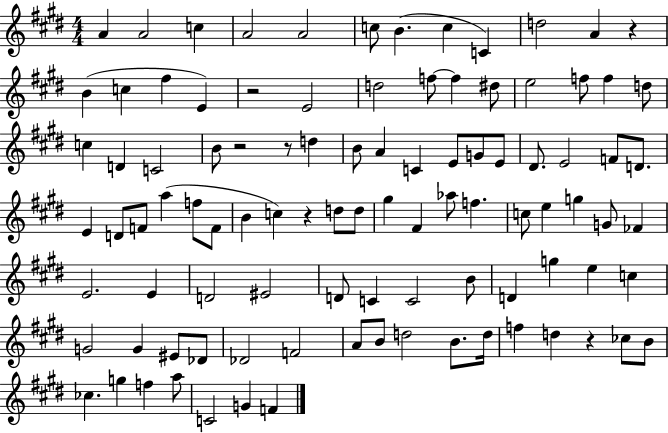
{
  \clef treble
  \numericTimeSignature
  \time 4/4
  \key e \major
  a'4 a'2 c''4 | a'2 a'2 | c''8 b'4.( c''4 c'4) | d''2 a'4 r4 | \break b'4( c''4 fis''4 e'4) | r2 e'2 | d''2 f''8~ f''4 dis''8 | e''2 f''8 f''4 d''8 | \break c''4 d'4 c'2 | b'8 r2 r8 d''4 | b'8 a'4 c'4 e'8 g'8 e'8 | dis'8. e'2 f'8 d'8. | \break e'4 d'8 f'8 a''4( f''8 f'8 | b'4 c''4) r4 d''8 d''8 | gis''4 fis'4 aes''8 f''4. | c''8 e''4 g''4 g'8 fes'4 | \break e'2. e'4 | d'2 eis'2 | d'8 c'4 c'2 b'8 | d'4 g''4 e''4 c''4 | \break g'2 g'4 eis'8 des'8 | des'2 f'2 | a'8 b'8 d''2 b'8. d''16 | f''4 d''4 r4 ces''8 b'8 | \break ces''4. g''4 f''4 a''8 | c'2 g'4 f'4 | \bar "|."
}